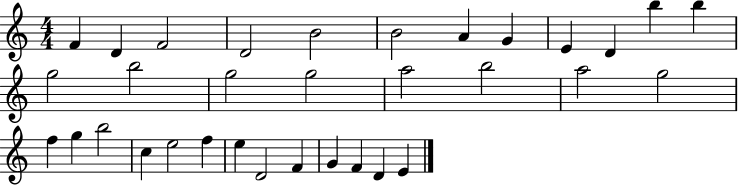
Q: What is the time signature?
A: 4/4